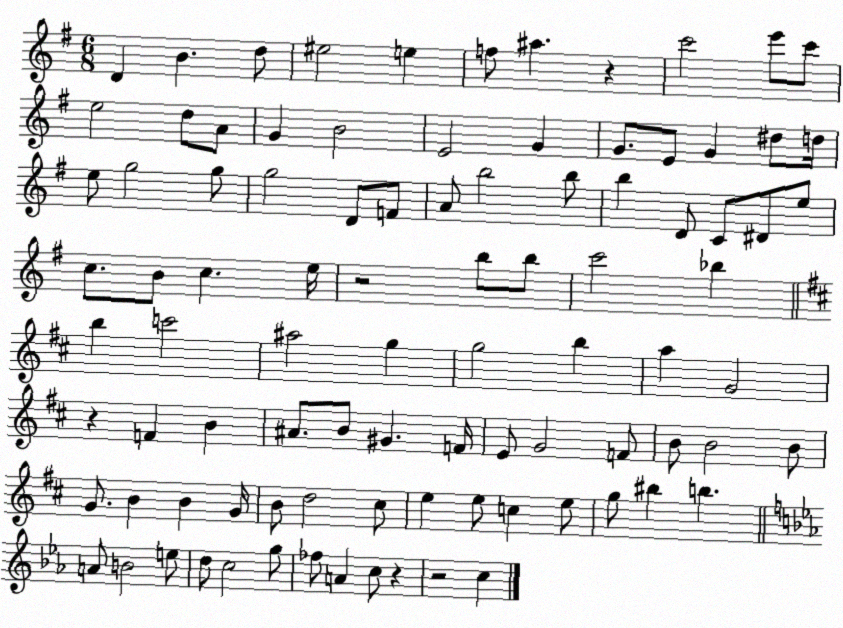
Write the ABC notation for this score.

X:1
T:
M:6/8
L:1/8
K:G
D2 B3 d | ^e4 =e2 | =f ^a3 z2 | c'4 e' c' |
e4 d A | G2 B4 | E4 G2 | G3/2 E G2 ^d =d/2 |
e g4 g | g4 D =F | A b4 b | b2 D C ^D e |
c3/2 B c3 e/2 | z4 b b | c'4 _b2 ||
K:D
b2 =c'4 | ^a4 g2 | g4 b2 | a2 G4 |
z2 =F2 B2 | ^A3/2 B ^G3 =F/2 | E G4 =F | B B4 B |
G3/2 B2 B2 G/2 | B d4 c | e2 e =c2 e | g ^b2 =b3 ||
K:Eb
=A =B4 =e | d c4 g | _f =A2 c z2 | z4 c2 |]